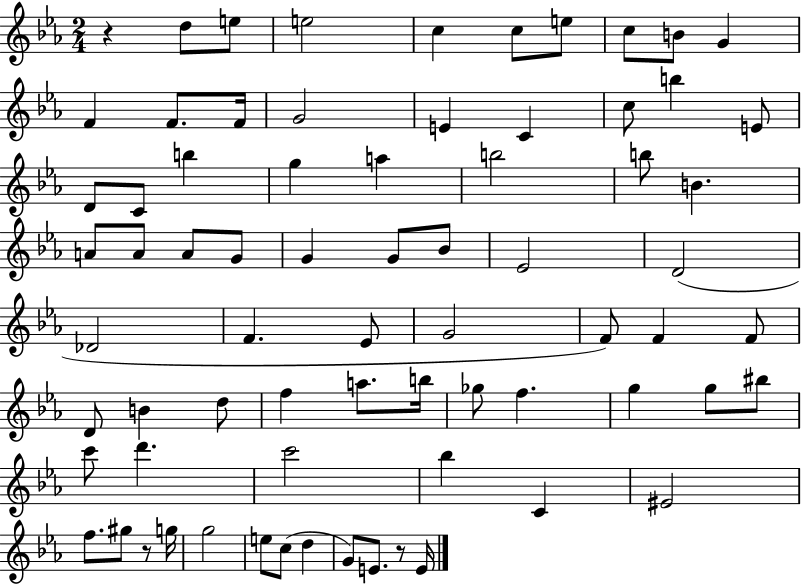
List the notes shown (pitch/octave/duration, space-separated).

R/q D5/e E5/e E5/h C5/q C5/e E5/e C5/e B4/e G4/q F4/q F4/e. F4/s G4/h E4/q C4/q C5/e B5/q E4/e D4/e C4/e B5/q G5/q A5/q B5/h B5/e B4/q. A4/e A4/e A4/e G4/e G4/q G4/e Bb4/e Eb4/h D4/h Db4/h F4/q. Eb4/e G4/h F4/e F4/q F4/e D4/e B4/q D5/e F5/q A5/e. B5/s Gb5/e F5/q. G5/q G5/e B#5/e C6/e D6/q. C6/h Bb5/q C4/q E#4/h F5/e. G#5/e R/e G5/s G5/h E5/e C5/e D5/q G4/e E4/e. R/e E4/s